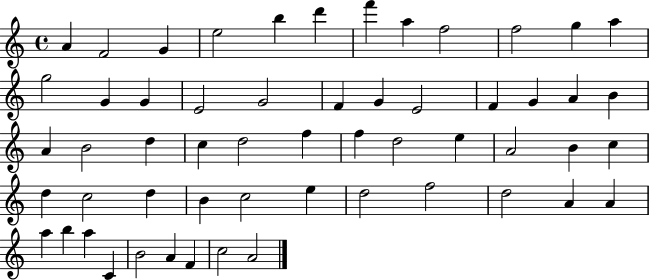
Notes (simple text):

A4/q F4/h G4/q E5/h B5/q D6/q F6/q A5/q F5/h F5/h G5/q A5/q G5/h G4/q G4/q E4/h G4/h F4/q G4/q E4/h F4/q G4/q A4/q B4/q A4/q B4/h D5/q C5/q D5/h F5/q F5/q D5/h E5/q A4/h B4/q C5/q D5/q C5/h D5/q B4/q C5/h E5/q D5/h F5/h D5/h A4/q A4/q A5/q B5/q A5/q C4/q B4/h A4/q F4/q C5/h A4/h